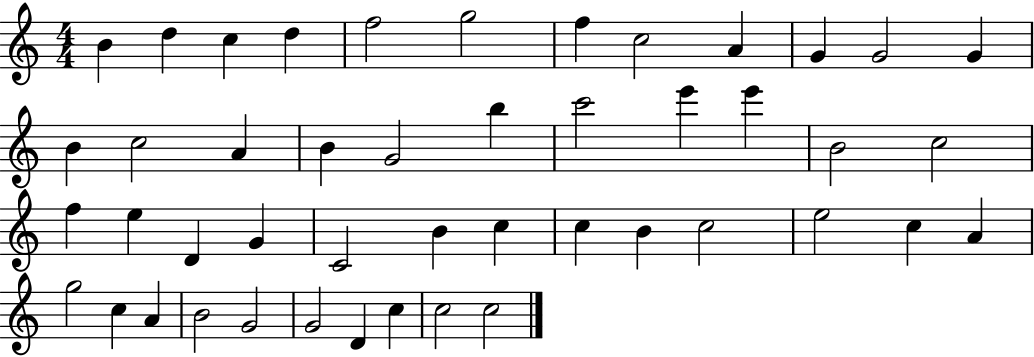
B4/q D5/q C5/q D5/q F5/h G5/h F5/q C5/h A4/q G4/q G4/h G4/q B4/q C5/h A4/q B4/q G4/h B5/q C6/h E6/q E6/q B4/h C5/h F5/q E5/q D4/q G4/q C4/h B4/q C5/q C5/q B4/q C5/h E5/h C5/q A4/q G5/h C5/q A4/q B4/h G4/h G4/h D4/q C5/q C5/h C5/h